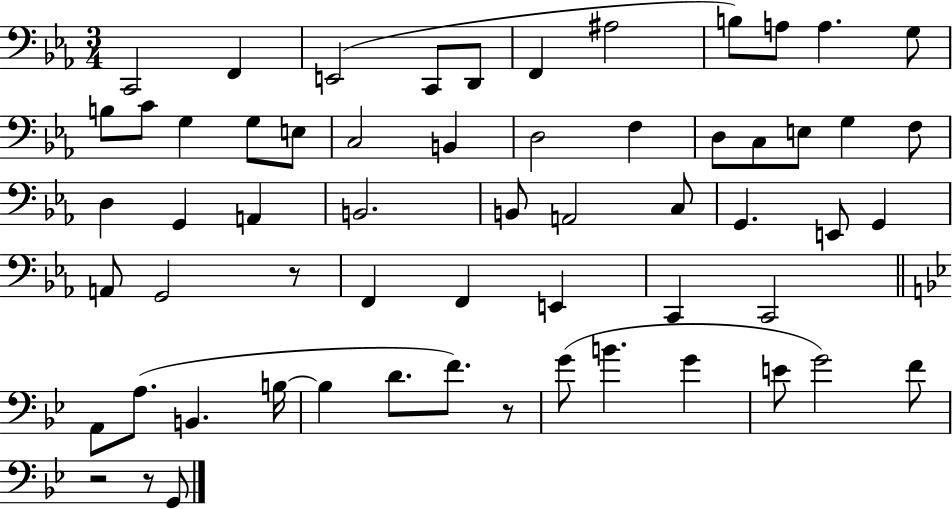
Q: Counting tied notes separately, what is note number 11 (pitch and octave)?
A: G3